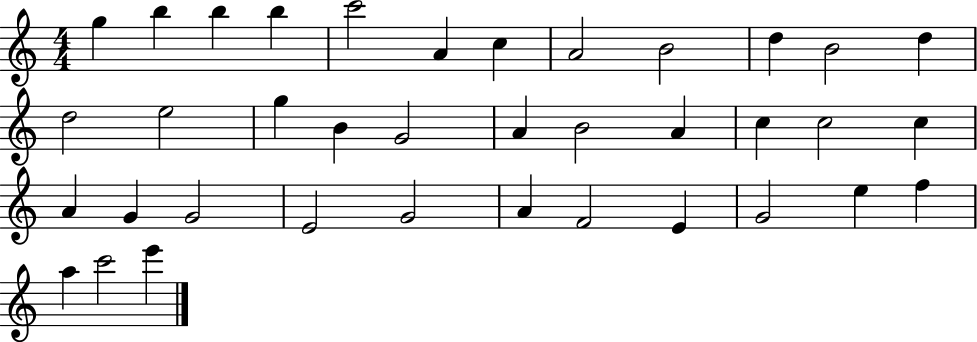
{
  \clef treble
  \numericTimeSignature
  \time 4/4
  \key c \major
  g''4 b''4 b''4 b''4 | c'''2 a'4 c''4 | a'2 b'2 | d''4 b'2 d''4 | \break d''2 e''2 | g''4 b'4 g'2 | a'4 b'2 a'4 | c''4 c''2 c''4 | \break a'4 g'4 g'2 | e'2 g'2 | a'4 f'2 e'4 | g'2 e''4 f''4 | \break a''4 c'''2 e'''4 | \bar "|."
}